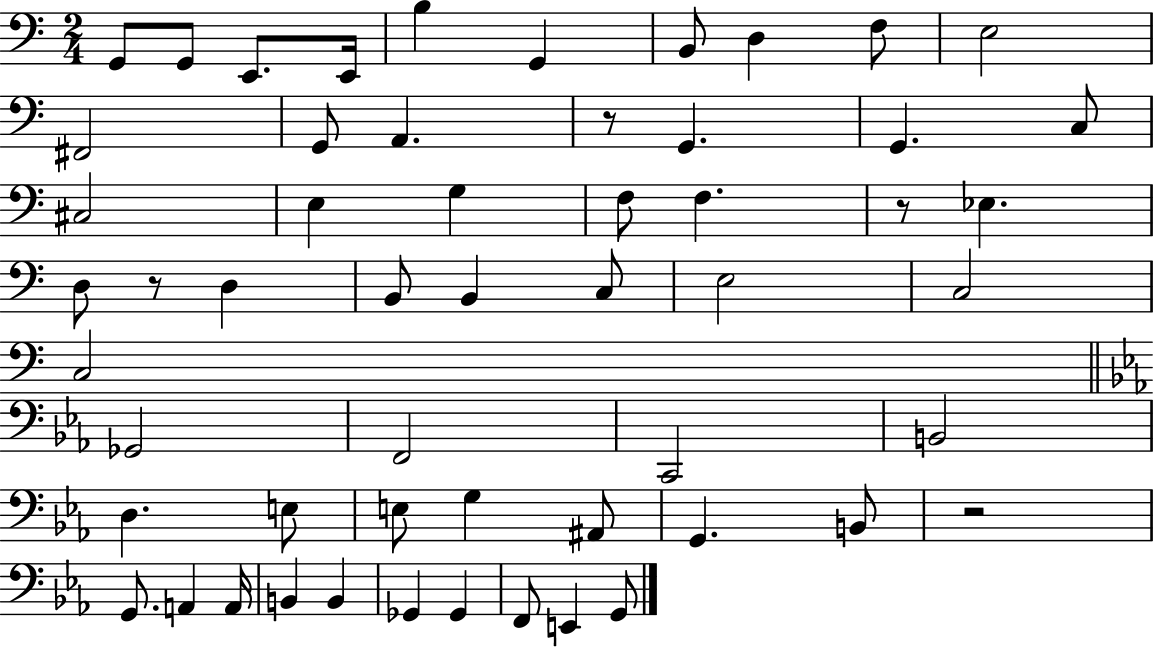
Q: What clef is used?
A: bass